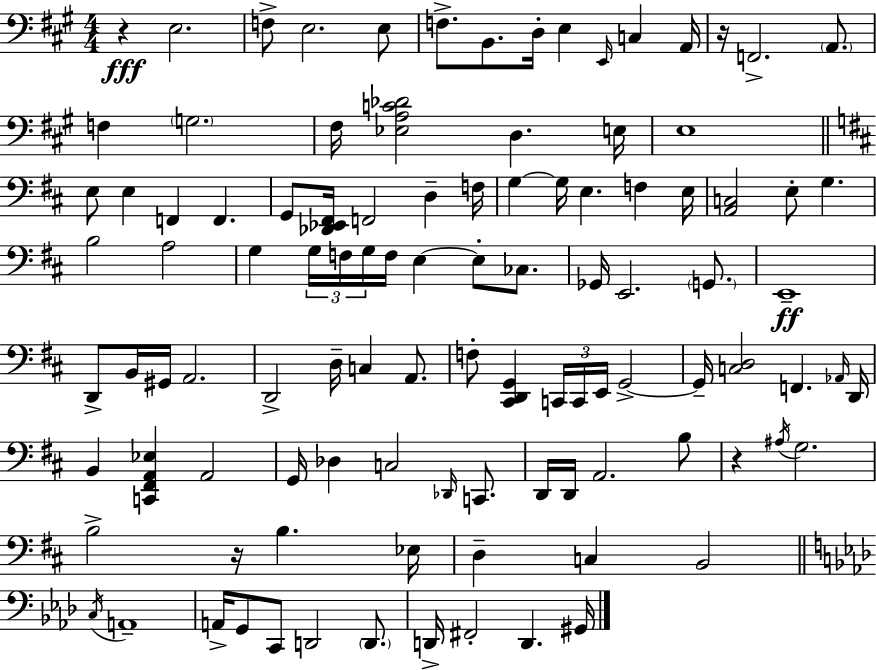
X:1
T:
M:4/4
L:1/8
K:A clef=bass
!fff!z2 E,6 | !accent!=F, E,6 E, | !accent!=F,3/2 B,,3/2 .D,/2 E,2 {E,,/2} =C,2 A,,/2 | z/2 !accent!=F,,6 A,,3/2 |
=F,2 =G,6 | F,/2 [_E,A,=C_D]4 =D,3 =E,/2 | E,8 ||
K:D clef=bass
E, E,2 =F,,2 =F,,3 | G,, [_D,,_E,,F,,]/2 =F,,4 !tenuto!=D,2 =F,/2 | G,2- G,/2 E,3 =F,2 E,/2 | [A,,=C,]4 .E, G,3 |
B,4 A,4 | G,2 (3G,/2 =F,/2 G,/2 =F,/2 E,2- .E, _C,3/2 | _G,,/2 E,,6 =G,,3/2 | !ff!!tenuto!E,,8 |
!accent!D,, B,,/2 ^G,,/2 A,,6 | !accent!D,,4 !tenuto!D,/2 =C,2 A,,3/2 | .=F, [C,,D,,G,,]2 (3=C,,/2 =C,,/2 E,,/2 !accent!G,,4- | !tenuto!G,,/2 [=C,D,]4 =F,,3 {_A,,/2} D,,/2 |
B,,2 [=C,,F,,A,,_E,]2 A,,4 | G,,/2 _D,2 =C,4 {_D,,/2} =C,,3/2 | D,,/2 D,,/2 A,,6 B, | z2 {/^A,/2} G,6 |
!accent!B,4 z/2 B,3 _E,/2 | !tenuto!D,2 =C,2 B,,4 ||
K:Ab clef=bass
{/C,/2} !tenuto!=A,,8 | !accent!=A,,/2 G,, C,, =D,,4 =D,,3/2 | !accent!=D,,/2 .^F,,4 =D,,3 ^G,,/2 |]